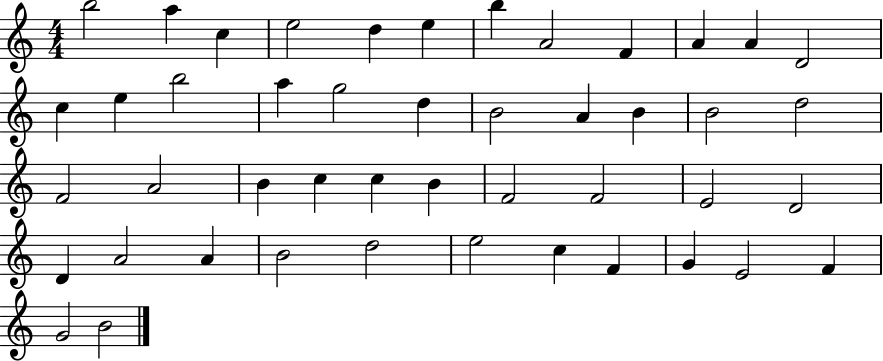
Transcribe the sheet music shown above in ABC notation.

X:1
T:
M:4/4
L:1/8
K:C
b4 a2 c2 | e4 d2 e2 | b2 A4 F2 | A2 A2 D4 |
c2 e2 b4 | a2 g4 d2 | B4 A2 B2 | B4 d4 |
F4 A4 | B2 c2 c2 B2 | F4 F4 | E4 D4 |
D2 A4 A2 | B4 d4 | e4 c2 F2 | G2 E4 F2 |
G4 B4 |]